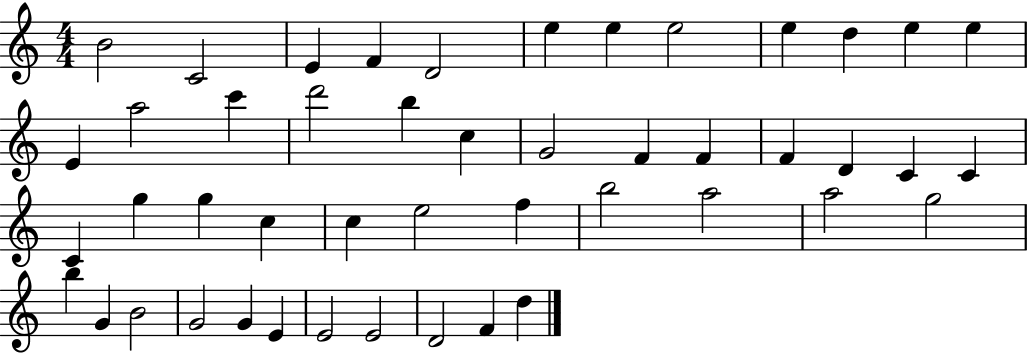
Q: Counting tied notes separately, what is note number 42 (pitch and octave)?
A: E4